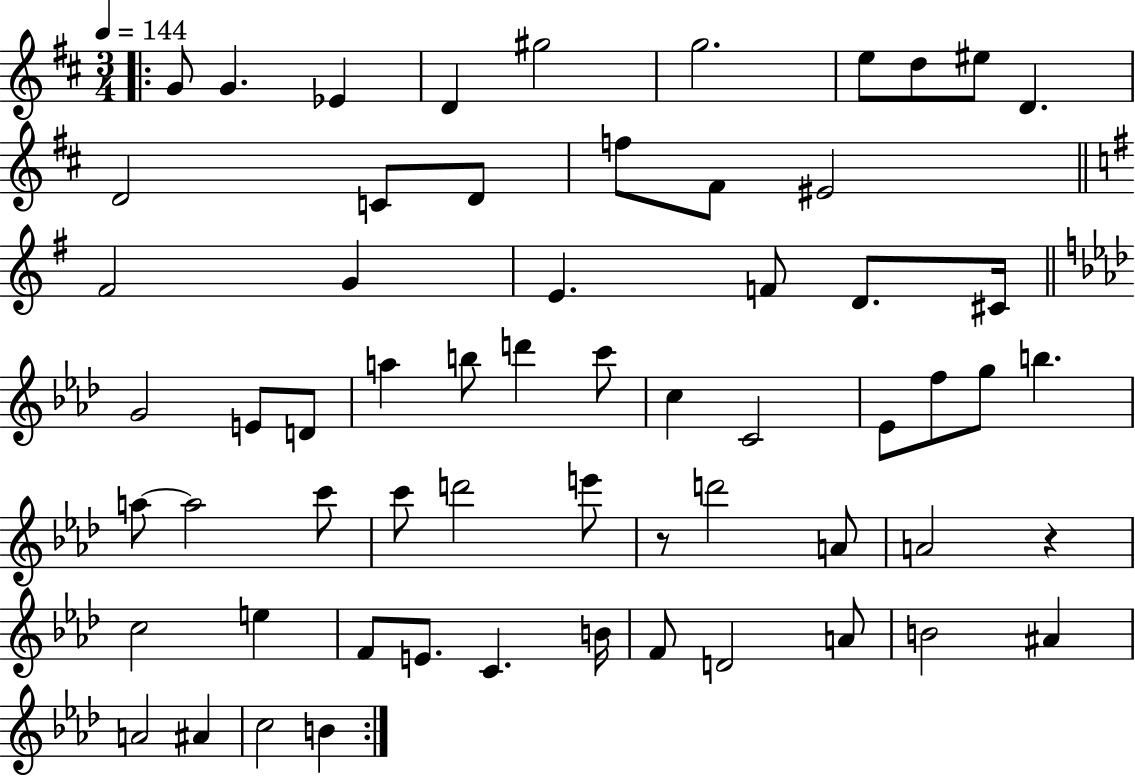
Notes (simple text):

G4/e G4/q. Eb4/q D4/q G#5/h G5/h. E5/e D5/e E#5/e D4/q. D4/h C4/e D4/e F5/e F#4/e E#4/h F#4/h G4/q E4/q. F4/e D4/e. C#4/s G4/h E4/e D4/e A5/q B5/e D6/q C6/e C5/q C4/h Eb4/e F5/e G5/e B5/q. A5/e A5/h C6/e C6/e D6/h E6/e R/e D6/h A4/e A4/h R/q C5/h E5/q F4/e E4/e. C4/q. B4/s F4/e D4/h A4/e B4/h A#4/q A4/h A#4/q C5/h B4/q